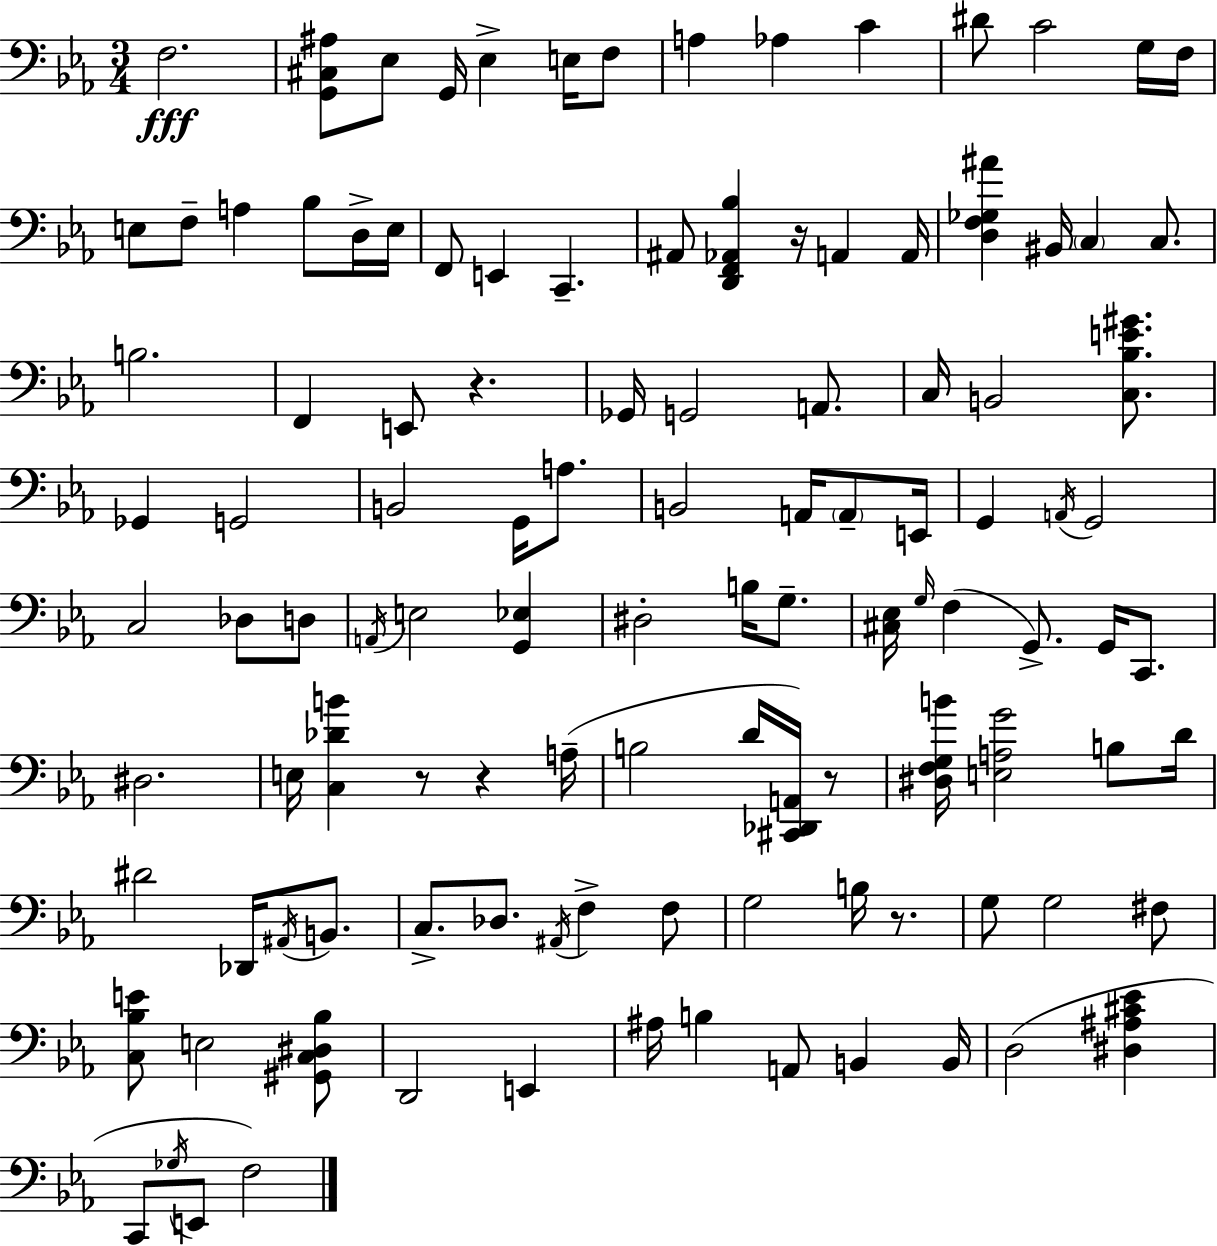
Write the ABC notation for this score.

X:1
T:
M:3/4
L:1/8
K:Eb clef=bass
!fff!F,6 | [G,,^C,^A,] E, G,,/2 !accent!E,2 =E,/2 F, | =A,2 _A,2 C2 | ^D C4 G,/2 F,/2 |
=E, !tenuto!F, =A,2 B, !accent!D,/2 =E,/2 | F,, =E,,2 !tenuto!C,,3 | ^A,, [D,,F,,_A,,B,]2 z/2 =A,,2 =A,,/2 | [D,F,_G,^A]2 ^B,,/2 C,2 C,3/2 |
=B,6 | F,,2 =E,, z3 | _G,,/2 =G,,4 =A,,3/2 | C,/2 =B,,4 [C,_B,=E^G]3/2 |
_G,,2 =G,,4 | =B,,4 G,,/2 =A,3/2 | =B,,4 =A,,/2 !tenuto!=A,, =E,,/2 | G,,2 {/=A,,/2} G,,4 |
C,4 _D, =D, | {/=A,,/2} =E,4 [G,,_E,]2 | .^D,4 =B,/2 !tenuto!G,3/2 | [^C,E,]/2 {G,/2} (F,2 !accent!G,,3/2) G,,/2 =C,,3/2 |
^D,6 | =E,/2 [C,_D=B]2 z z2 (!tenuto!=A,/2 | =B,4 D/2 [^C,,_D,,=A,,]/2) z | [^D,F,G,=B]/2 [=E,=A,G]4 =B, =D/2 |
^D4 _D,,/2 {/^A,,/2} =B,,3/2 | !accent!C,3/2 _D,3/2 {/^A,,/2} !accent!F,2 F, | G,4 =B,/2 z3/2 | G, G,4 ^F, |
[C,B,=E] =E,4 [^G,,C,^D,B,] | D,,4 =E,,2 | ^A,/2 =B,2 =A,, =B,,2 =B,,/2 | (D,4 [^D,^A,^CE]2 |
C,, {/_G,/2} =E,, F,4) |]